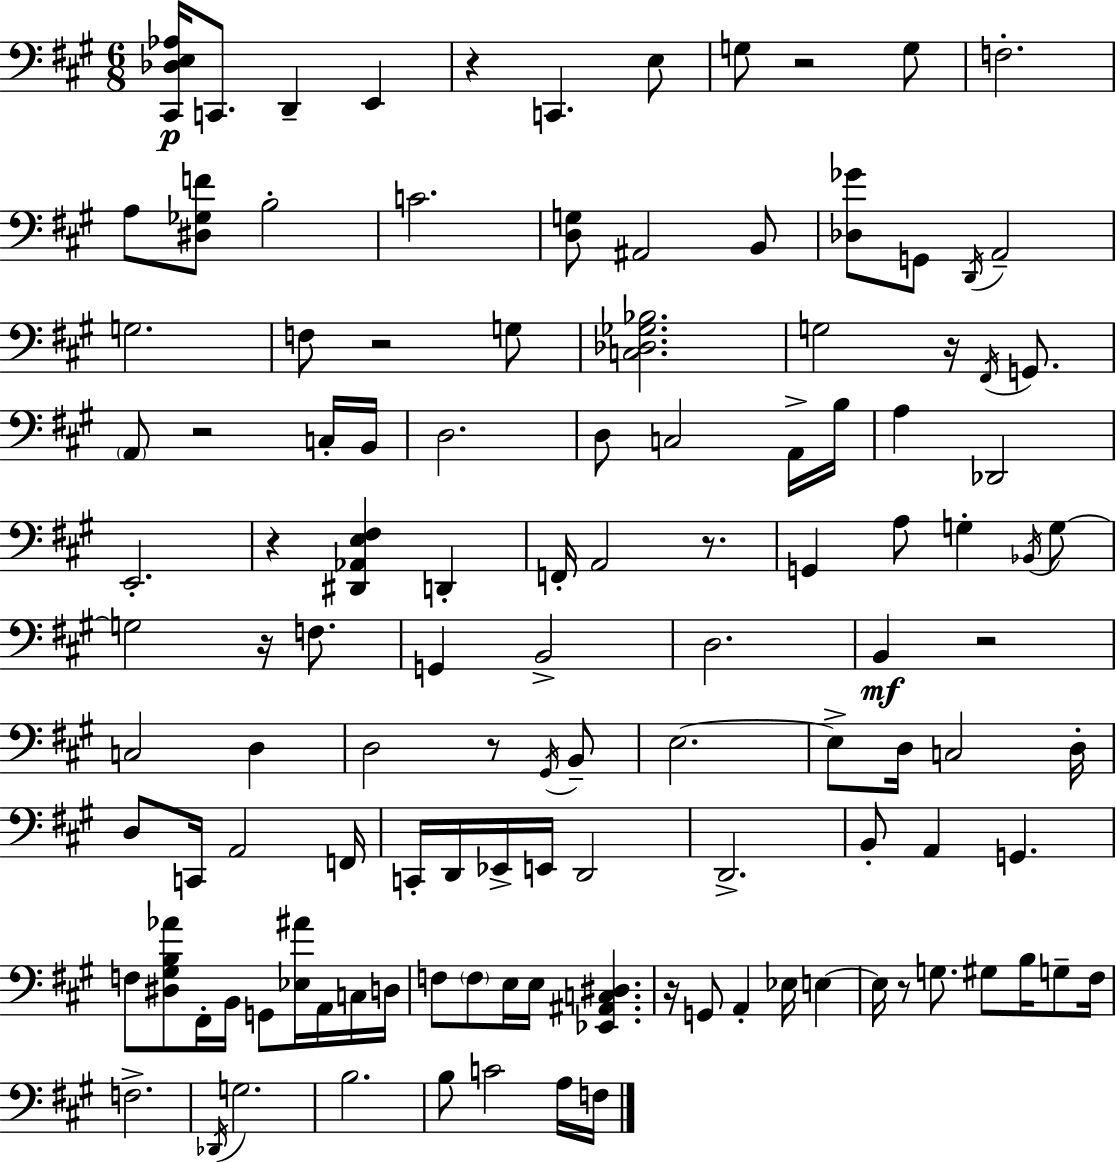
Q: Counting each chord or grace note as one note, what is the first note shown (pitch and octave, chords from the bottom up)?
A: [C#2,Db3,E3,Ab3]